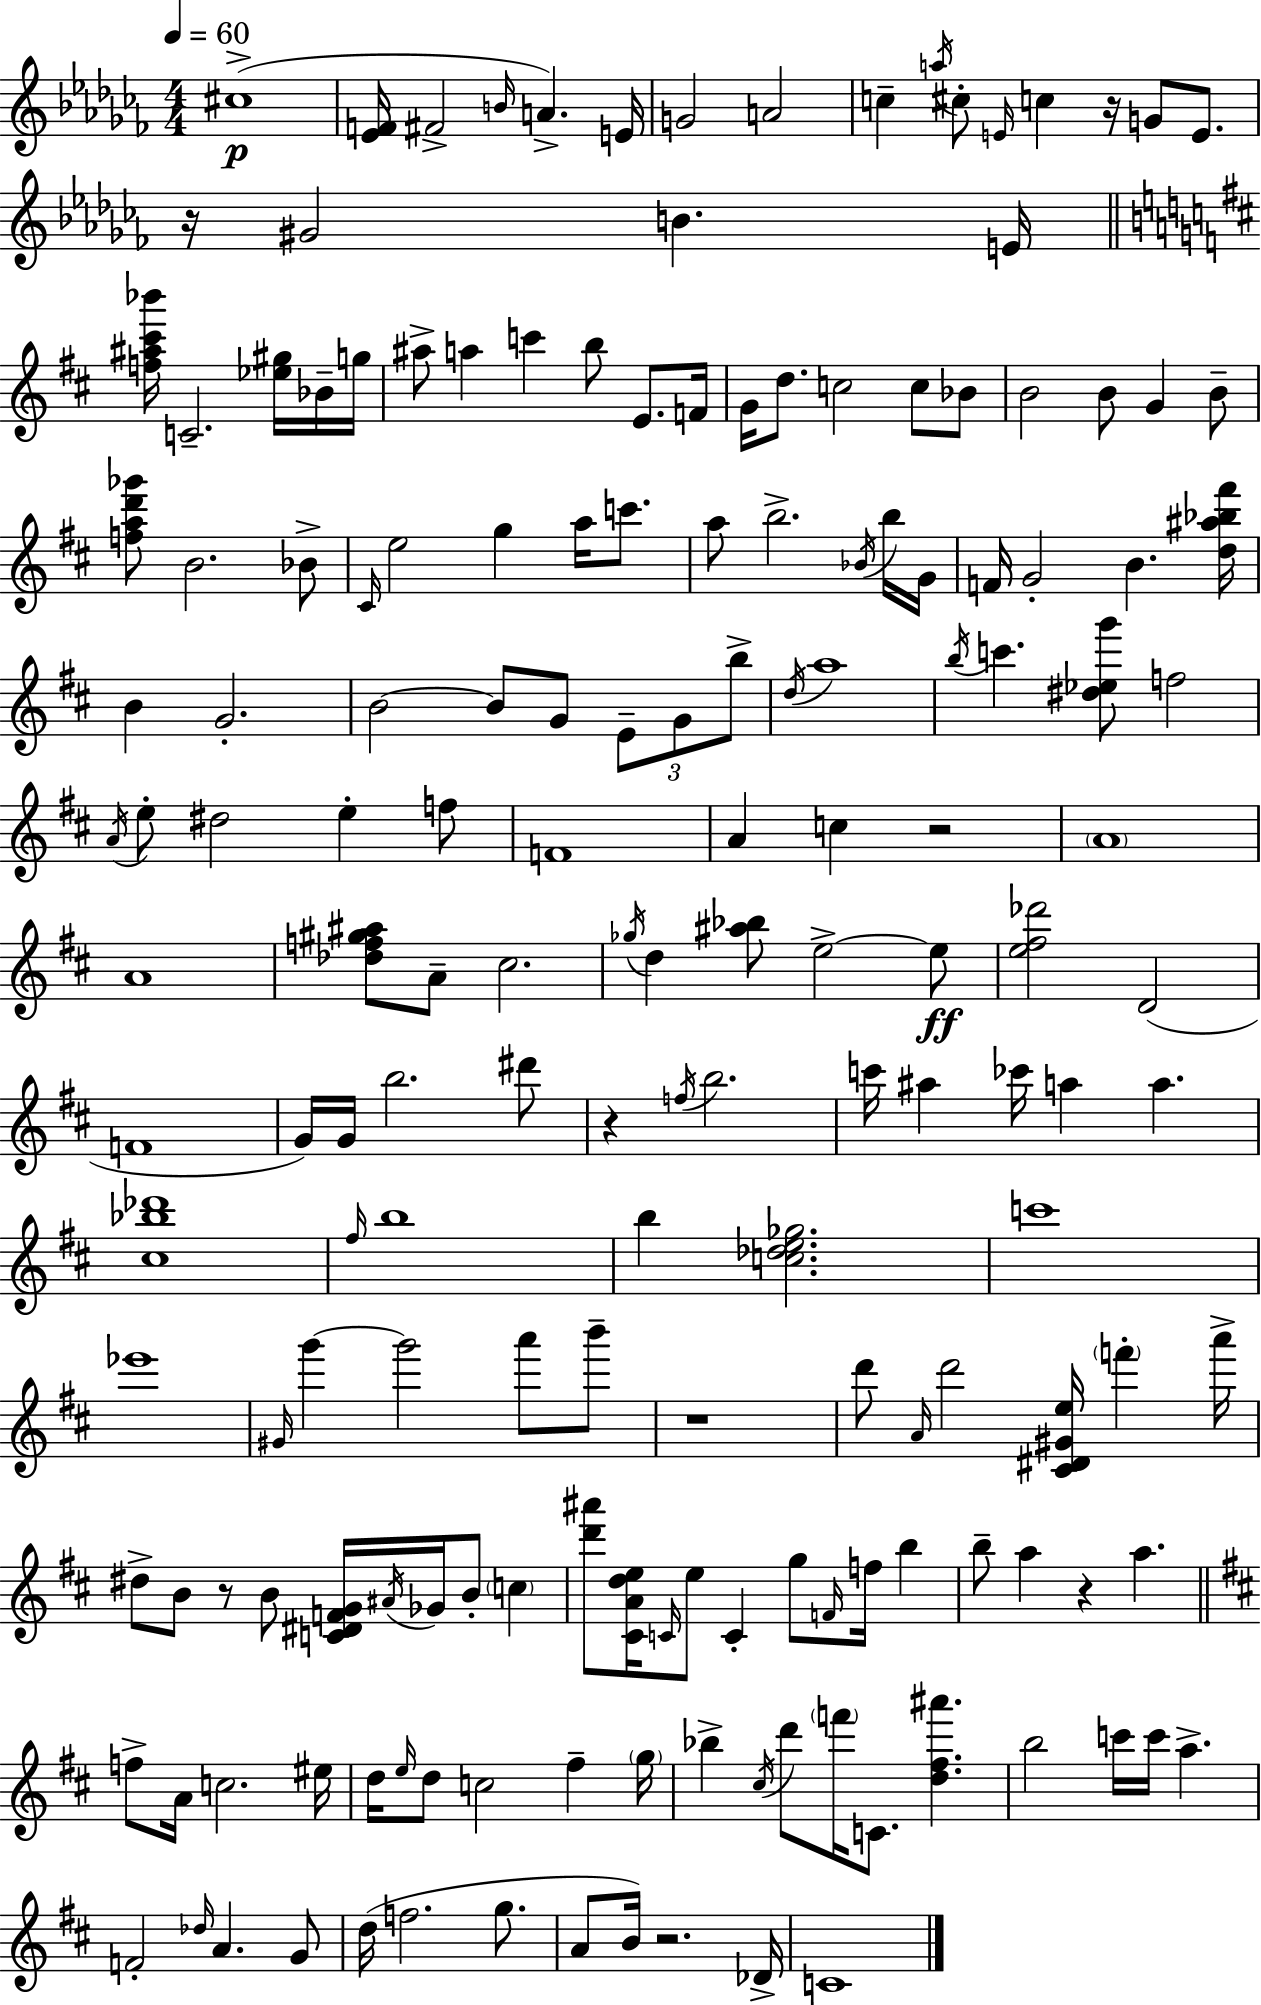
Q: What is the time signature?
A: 4/4